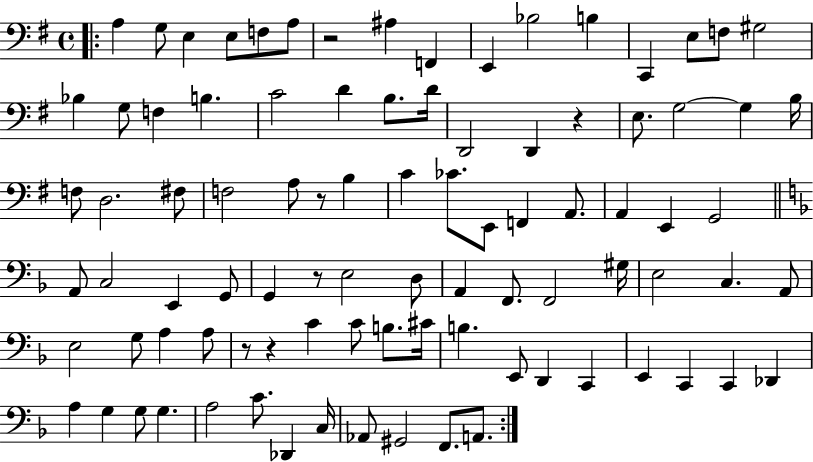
{
  \clef bass
  \time 4/4
  \defaultTimeSignature
  \key g \major
  \repeat volta 2 { \bar ".|:" a4 g8 e4 e8 f8 a8 | r2 ais4 f,4 | e,4 bes2 b4 | c,4 e8 f8 gis2 | \break bes4 g8 f4 b4. | c'2 d'4 b8. d'16 | d,2 d,4 r4 | e8. g2~ g4 b16 | \break f8 d2. fis8 | f2 a8 r8 b4 | c'4 ces'8. e,8 f,4 a,8. | a,4 e,4 g,2 | \break \bar "||" \break \key f \major a,8 c2 e,4 g,8 | g,4 r8 e2 d8 | a,4 f,8. f,2 gis16 | e2 c4. a,8 | \break e2 g8 a4 a8 | r8 r4 c'4 c'8 b8. cis'16 | b4. e,8 d,4 c,4 | e,4 c,4 c,4 des,4 | \break a4 g4 g8 g4. | a2 c'8. des,4 c16 | aes,8 gis,2 f,8. a,8. | }
}